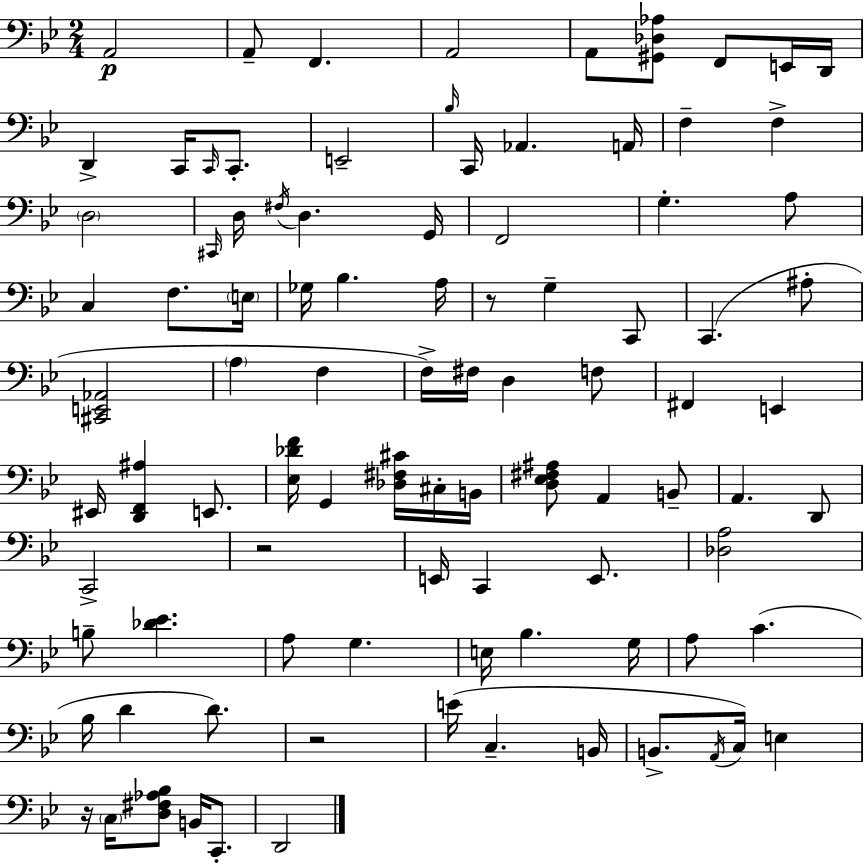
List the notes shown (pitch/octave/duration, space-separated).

A2/h A2/e F2/q. A2/h A2/e [G#2,Db3,Ab3]/e F2/e E2/s D2/s D2/q C2/s {C2/s} C2/e. E2/h {Bb3/s} C2/s Ab2/q. A2/s F3/q F3/q D3/h {C#2/s} D3/s {F#3/s} D3/q. G2/s F2/h G3/q. A3/e C3/q F3/e. E3/s Gb3/s Bb3/q. A3/s R/e G3/q C2/e C2/q. A#3/e [C#2,E2,Ab2]/h A3/q F3/q F3/s F#3/s D3/q F3/e F#2/q E2/q E#2/s [D2,F2,A#3]/q E2/e. [Eb3,Db4,F4]/s G2/q [Db3,F#3,C#4]/s C#3/s B2/s [D3,Eb3,F#3,A#3]/e A2/q B2/e A2/q. D2/e C2/h R/h E2/s C2/q E2/e. [Db3,A3]/h B3/e [Db4,Eb4]/q. A3/e G3/q. E3/s Bb3/q. G3/s A3/e C4/q. Bb3/s D4/q D4/e. R/h E4/s C3/q. B2/s B2/e. {A2/s} C3/s E3/q R/s C3/s [D3,F#3,Ab3,Bb3]/e B2/s C2/e. D2/h